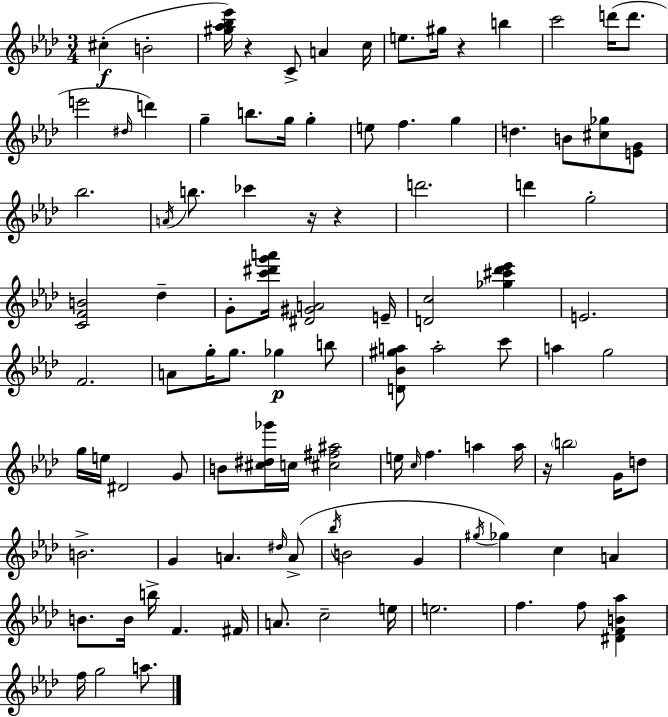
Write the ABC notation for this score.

X:1
T:
M:3/4
L:1/8
K:Fm
(!f!.^c2 .=B4 | [^gabe']/2) z2 !accent!C =A2 c/2 | =e3/2 ^g/2 z2 =b2 | c'4 (=d'/2 =d'3/2 |
=e'4 {^d/2} =d'2) | !tenuto!g2 =b3/2 g/2 .g2 | =e f3 g2 | =d3 =B [^c_g] [=E=G] |
b6 | {/=A/2} =b3/2 _c'2 z/2 z2 | =d'6 | =d'2 .g4 |
[CF=B]4 !tenuto!d2 | .G [c'^d'g'=a']/2 [^D^G=A]4 !tenuto!=E/2 | [=Dc]4 [_g^c'_d'e']2 | =E6 |
F6 | =A .g/2 g3/2 !p!_g2 =b | [=DB^g=a] .=a4 c' | =a2 g4 |
g/2 =e/2 ^D4 G | =B [^c^d_g']/2 =c/2 [^c^f^a]4 | =e/2 {c/2} f3 =a2 =a/2 | z/2 =b4 G/2 =d |
!accent!=B6 | G2 =A3 {^d/2} (!accent!=A | {/b/2} =B4 G2 | {/^g/2} _g2) c2 =A2 |
=B3/2 =B/2 !accent!=b/2 F3 ^F/2 | =A3/2 !tenuto!c4 =e/2 | =e6 | f3 f [^DF=Ba]2 |
f/2 g4 =a3/2 |]